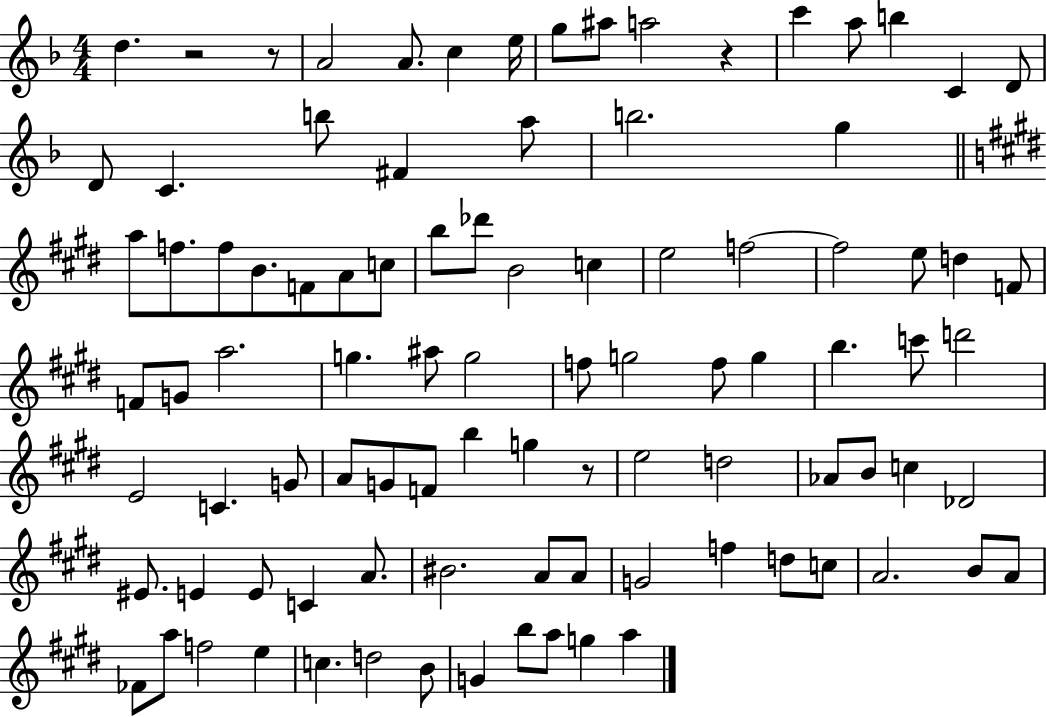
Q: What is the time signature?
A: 4/4